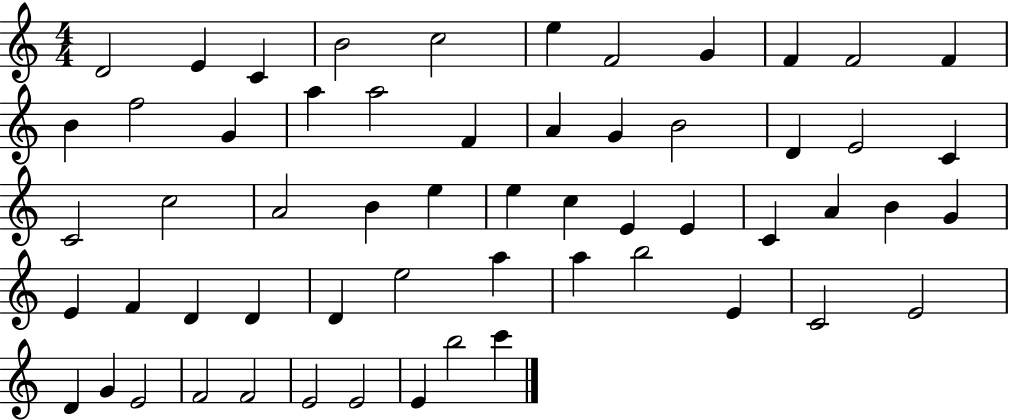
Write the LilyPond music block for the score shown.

{
  \clef treble
  \numericTimeSignature
  \time 4/4
  \key c \major
  d'2 e'4 c'4 | b'2 c''2 | e''4 f'2 g'4 | f'4 f'2 f'4 | \break b'4 f''2 g'4 | a''4 a''2 f'4 | a'4 g'4 b'2 | d'4 e'2 c'4 | \break c'2 c''2 | a'2 b'4 e''4 | e''4 c''4 e'4 e'4 | c'4 a'4 b'4 g'4 | \break e'4 f'4 d'4 d'4 | d'4 e''2 a''4 | a''4 b''2 e'4 | c'2 e'2 | \break d'4 g'4 e'2 | f'2 f'2 | e'2 e'2 | e'4 b''2 c'''4 | \break \bar "|."
}